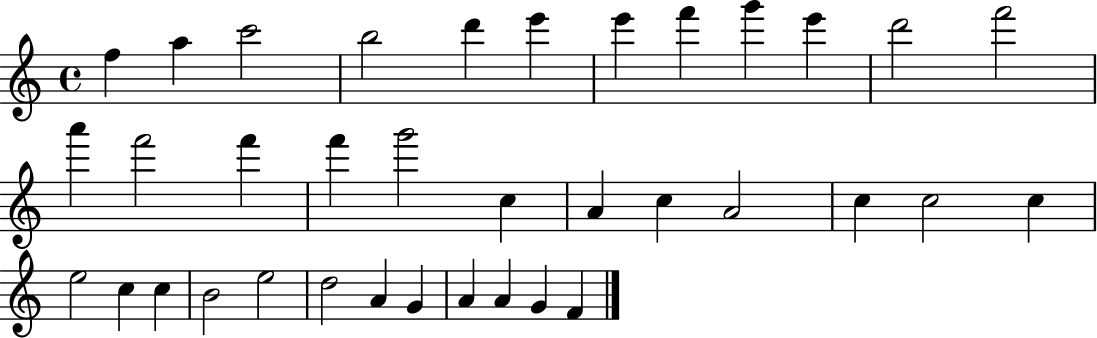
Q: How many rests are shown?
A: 0